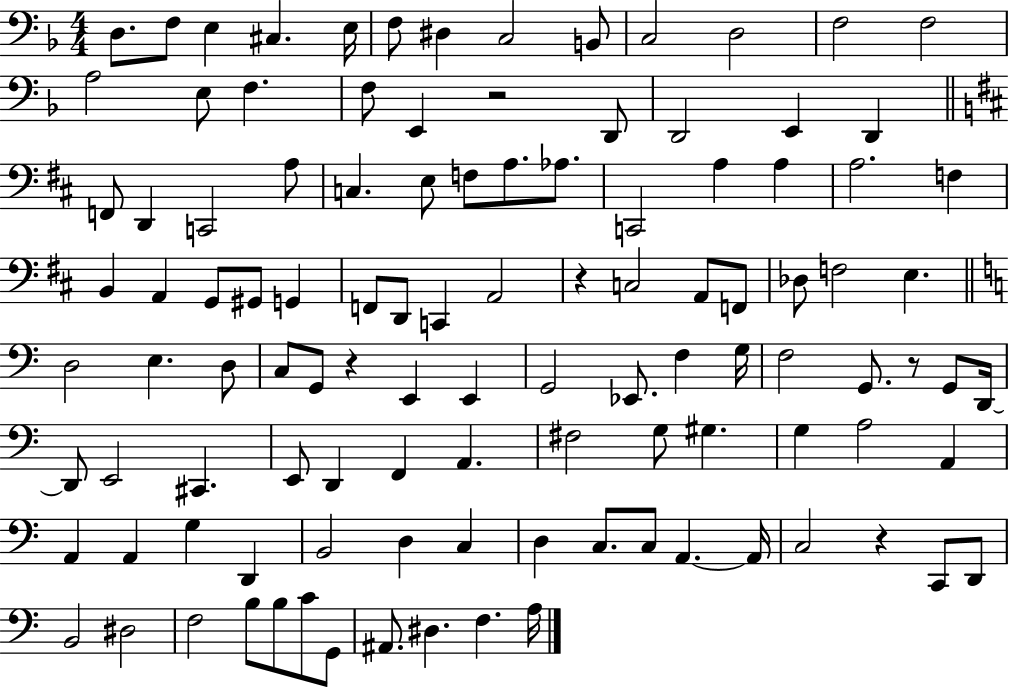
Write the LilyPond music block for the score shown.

{
  \clef bass
  \numericTimeSignature
  \time 4/4
  \key f \major
  d8. f8 e4 cis4. e16 | f8 dis4 c2 b,8 | c2 d2 | f2 f2 | \break a2 e8 f4. | f8 e,4 r2 d,8 | d,2 e,4 d,4 | \bar "||" \break \key d \major f,8 d,4 c,2 a8 | c4. e8 f8 a8. aes8. | c,2 a4 a4 | a2. f4 | \break b,4 a,4 g,8 gis,8 g,4 | f,8 d,8 c,4 a,2 | r4 c2 a,8 f,8 | des8 f2 e4. | \break \bar "||" \break \key c \major d2 e4. d8 | c8 g,8 r4 e,4 e,4 | g,2 ees,8. f4 g16 | f2 g,8. r8 g,8 d,16~ | \break d,8 e,2 cis,4. | e,8 d,4 f,4 a,4. | fis2 g8 gis4. | g4 a2 a,4 | \break a,4 a,4 g4 d,4 | b,2 d4 c4 | d4 c8. c8 a,4.~ a,16 | c2 r4 c,8 d,8 | \break b,2 dis2 | f2 b8 b8 c'8 g,8 | ais,8. dis4. f4. a16 | \bar "|."
}